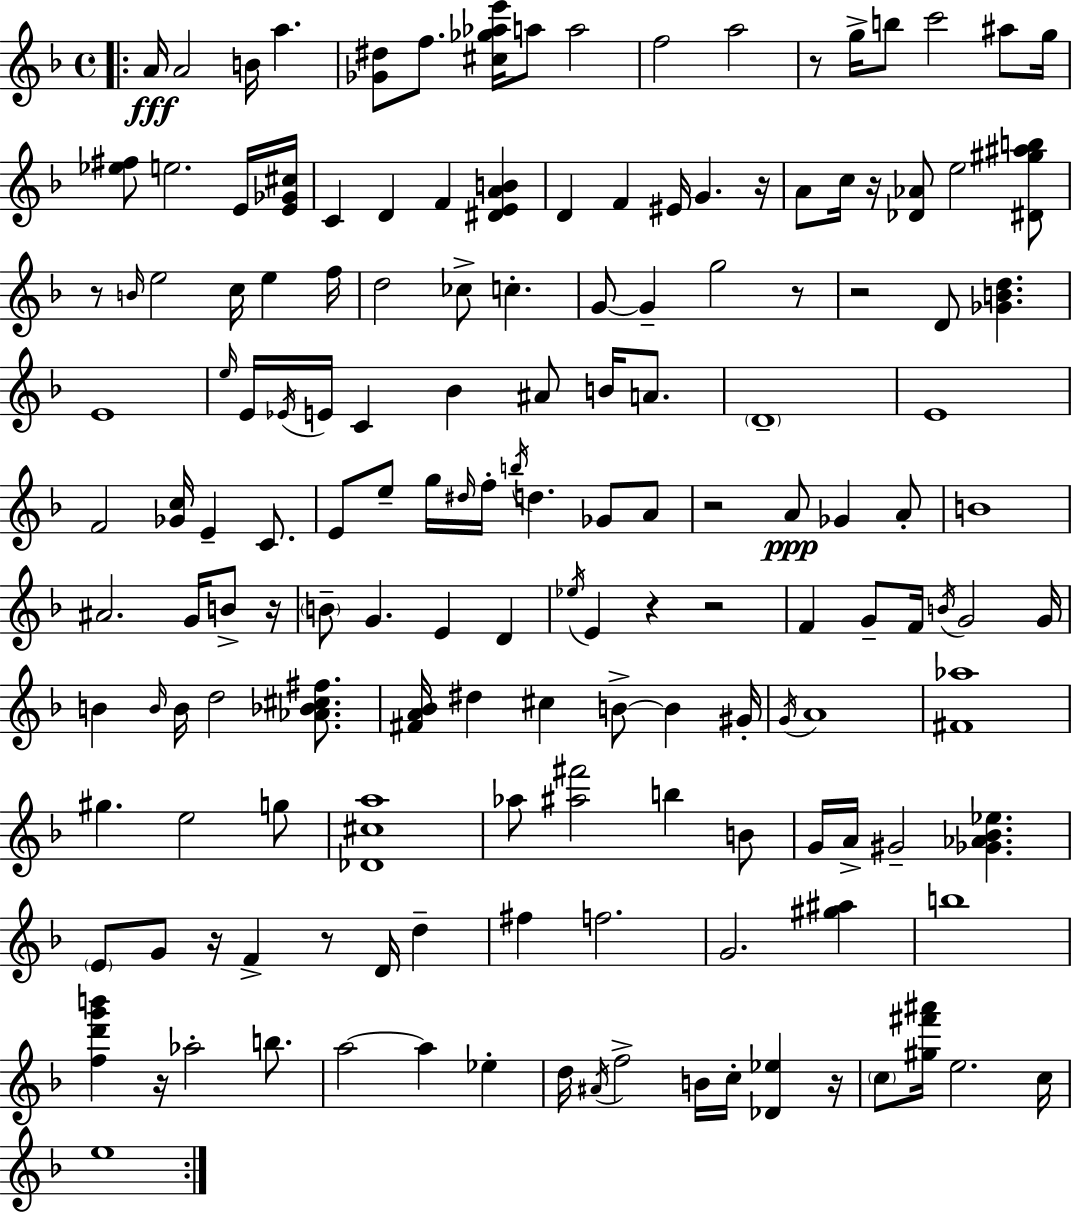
X:1
T:
M:C
L:1/8
K:Dm
|: !fff!A/2 A4 =B/2 a3 | [_G^d] f3/2 [^c_g_ae']/2 =a =a4 | f4 a4 | z !accent!g/2 =b c'4 ^a g/2 |
[_e^f] =e6 =E/2 [=E_G^c]/2 | C2 D2 F2 [^DEA=B]2 | D2 F2 ^E/2 G3 z/2 | A c/2 z/2 [_D_A] e4 [^D^g^a=b] |
z {=B/2} e4 c/2 e2 f/2 | d4 !accent!_c .=c3 | G- !tenuto!G2 g4 z | z4 D [_G=Bd]3 |
E8 | {e/2} E/2 {/_E/2} =E/2 C2 B2 ^A =B/2 =A3/2 | !tenuto!D8 | E8 |
F4 [_Gc]/2 !tenuto!E2 C3/2 | E !tenuto!e g/2 {^d/2} .f/2 {/=b/2} =d3 _G A | z4 !ppp!A _G2 .A | =B8 |
^A6 G/2 !accent!=B z/2 | !tenuto!=B G3 E2 D2 | {/_e/2} =E2 z2 z4 | F2 !tenuto!G F/2 {/=B/2} G4 G/2 |
=B2 {=B/2} =B/2 d4 [_A_B^c^f]3/2 | [^FAB]/2 ^d2 ^c2 !accent!=B- =B2 .^G/2 | {/G/2} A8 | [^F_a]8 |
^g3 e4 =g | [_D^ca]8 | _a [^a^f']4 =b2 =B | G/2 !accent!A/2 !tenuto!^G4 [_G_AB_e]3 |
E G z/2 !accent!F2 z D/2 !tenuto!d2 | ^f2 =f6 | G6 [^g^a]2 | =b8 |
[fd'g'=b']2 z/2 ._a4 =b3/2 | a4- a2 ._e2 | d/2 {/^A/2} !accent!f4 =B/2 .c/2 [_D_e]2 z/2 | c [^g^f'^a']/2 e6 c/2 |
e8 :|